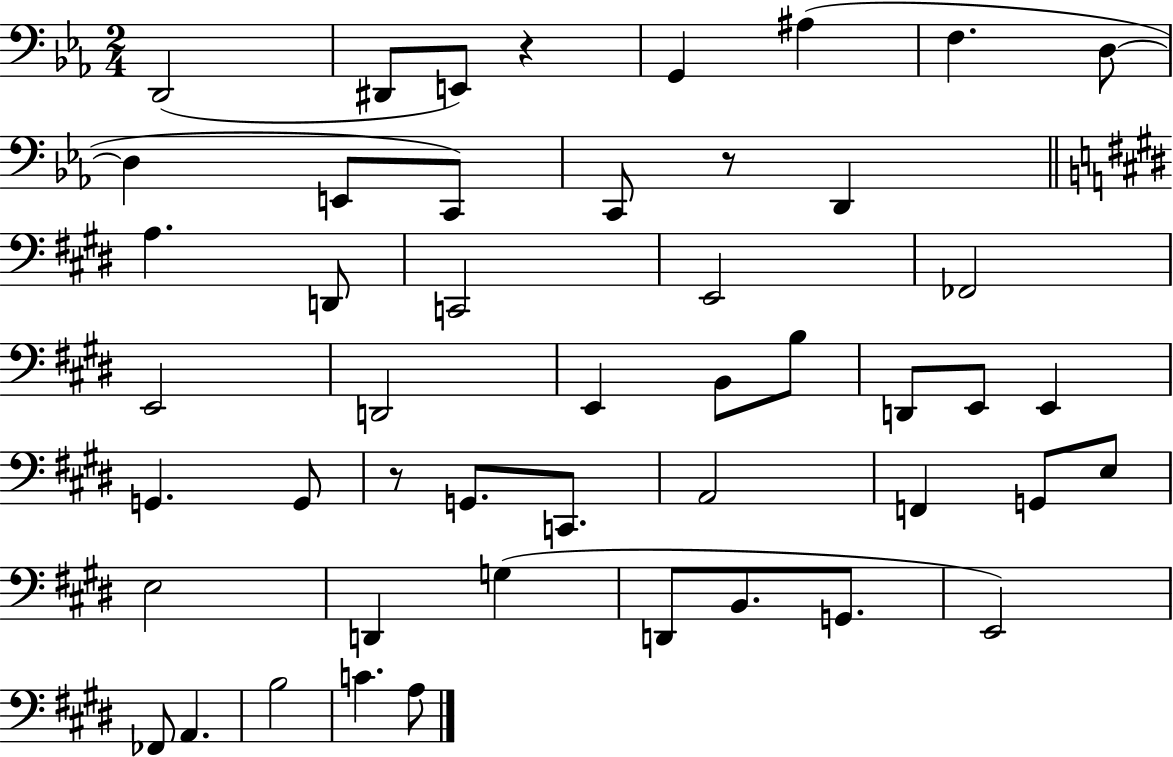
D2/h D#2/e E2/e R/q G2/q A#3/q F3/q. D3/e D3/q E2/e C2/e C2/e R/e D2/q A3/q. D2/e C2/h E2/h Fb2/h E2/h D2/h E2/q B2/e B3/e D2/e E2/e E2/q G2/q. G2/e R/e G2/e. C2/e. A2/h F2/q G2/e E3/e E3/h D2/q G3/q D2/e B2/e. G2/e. E2/h Fb2/e A2/q. B3/h C4/q. A3/e